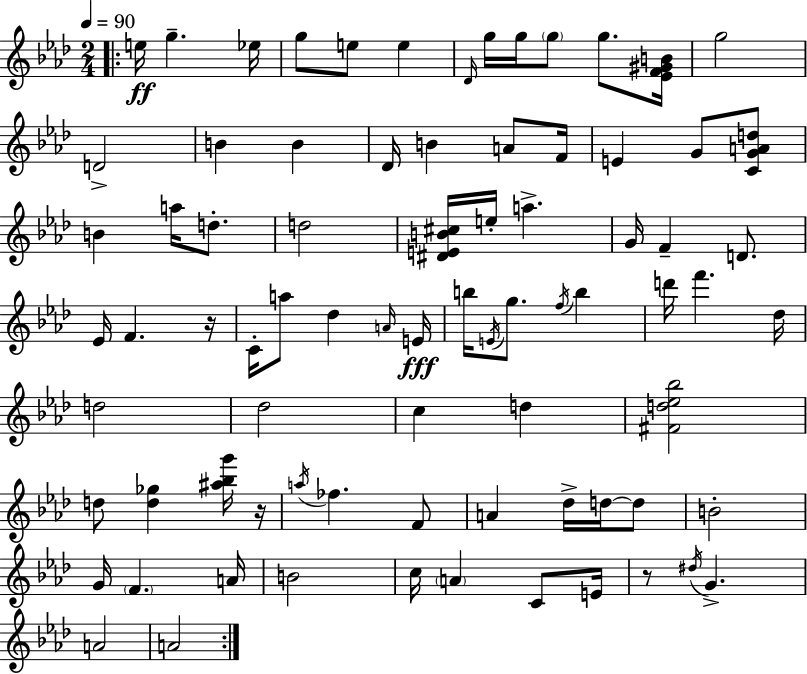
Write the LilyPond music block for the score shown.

{
  \clef treble
  \numericTimeSignature
  \time 2/4
  \key aes \major
  \tempo 4 = 90
  \repeat volta 2 { \bar ".|:" e''16\ff g''4.-- ees''16 | g''8 e''8 e''4 | \grace { des'16 } g''16 g''16 \parenthesize g''8 g''8. <ees' f' gis' b'>16 | g''2 | \break d'2-> | b'4 b'4 | des'16 b'4 a'8 f'16 | e'4 g'8 <c' g' a' d''>8 | \break b'4 a''16 d''8.-. | d''2 | <dis' e' b' cis''>16 e''16-. a''4.-> | g'16 f'4-- d'8. | \break ees'16 f'4. r16 | c'16-. a''8 des''4 \grace { a'16 }\fff e'16 | b''16 \acciaccatura { e'16 } g''8. \acciaccatura { f''16 } b''4 | d'''16 f'''4. des''16 | \break d''2 | des''2 | c''4 d''4 | <fis' d'' ees'' bes''>2 | \break d''8 <d'' ges''>4 <ais'' bes'' g'''>16 r16 | \acciaccatura { a''16 } fes''4. f'8 | a'4 des''16-> d''16~ d''8 | b'2-. | \break g'16 \parenthesize f'4. a'16 | b'2 | c''16 \parenthesize a'4 c'8 e'16 | r8 \acciaccatura { dis''16 } g'4.-> | \break a'2 | a'2 | }
}